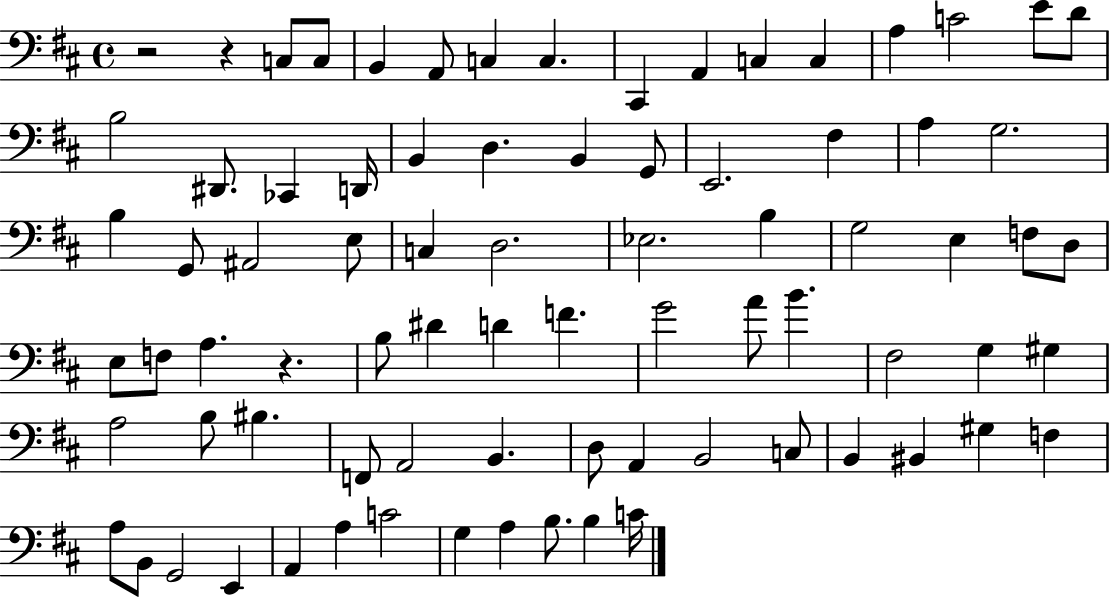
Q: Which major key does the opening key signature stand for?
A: D major